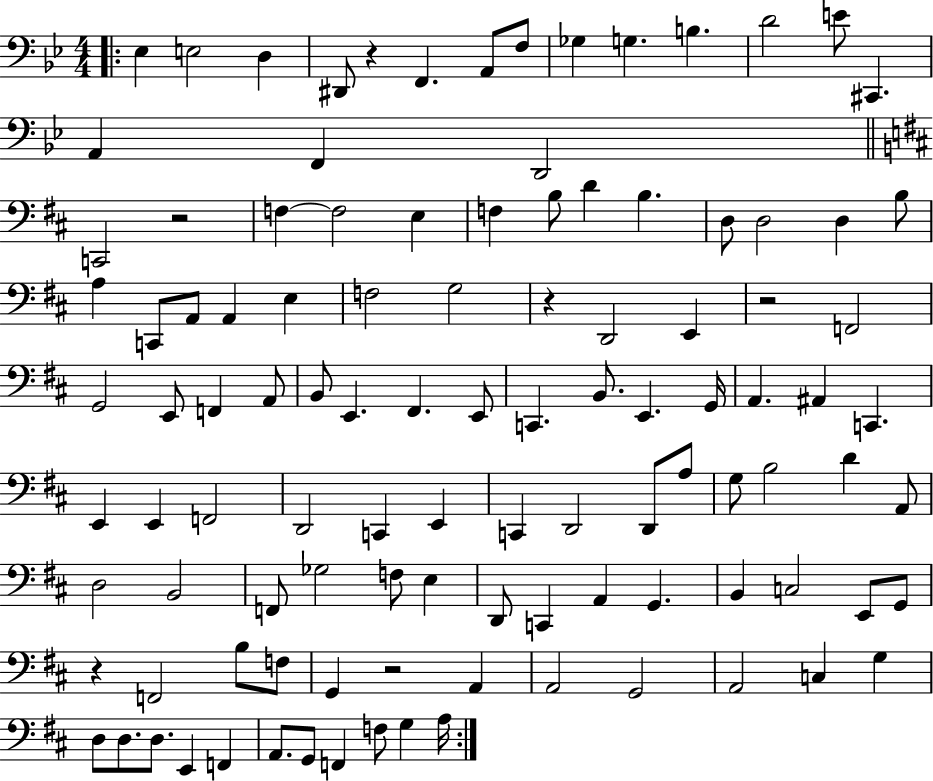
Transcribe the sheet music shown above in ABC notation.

X:1
T:
M:4/4
L:1/8
K:Bb clef=bass
|: E,2 =E,4 D,2 | ^D,, z2 F,,3 A,, F, | _G,2 =G,3 =B,3 | D4 =E ^C,,3 |
A,,2 F,,2 D,,4 ||
K:Bm clef=bass
=C,,4 z4 | =F,2- =F,4 E,2 | =F,2 B, D2 B,3 | D, D,4 D,2 B, |
A,2 =C,, A,, A,,2 E,2 | =F,4 G,4 | z2 D,,4 E,,2 | z4 =F,,4 |
G,,4 E,, =F,,2 A,, | B,, E,,3 F,,3 E,, | =C,,3 B,,3/2 E,,3 G,,/2 | A,,3 ^A,,2 =C,,3 |
E,,2 E,,2 =F,,4 | D,,4 =C,,2 E,,2 | =C,,2 D,,4 D,, A, | G, B,4 D2 A,, |
D,4 B,,4 | =F,, _G,4 =F, E,2 | D,, =C,,2 A,,2 G,,3 | B,,2 =C,4 E,, G,, |
z2 =F,,4 B, =F, | G,,2 z4 A,,2 | A,,4 G,,4 | A,,4 =C,2 G,2 |
D, D,3/2 D,3/2 E,,2 =F,,2 | A,,3/2 G,, =F,,2 =F, G,2 A,/2 :|